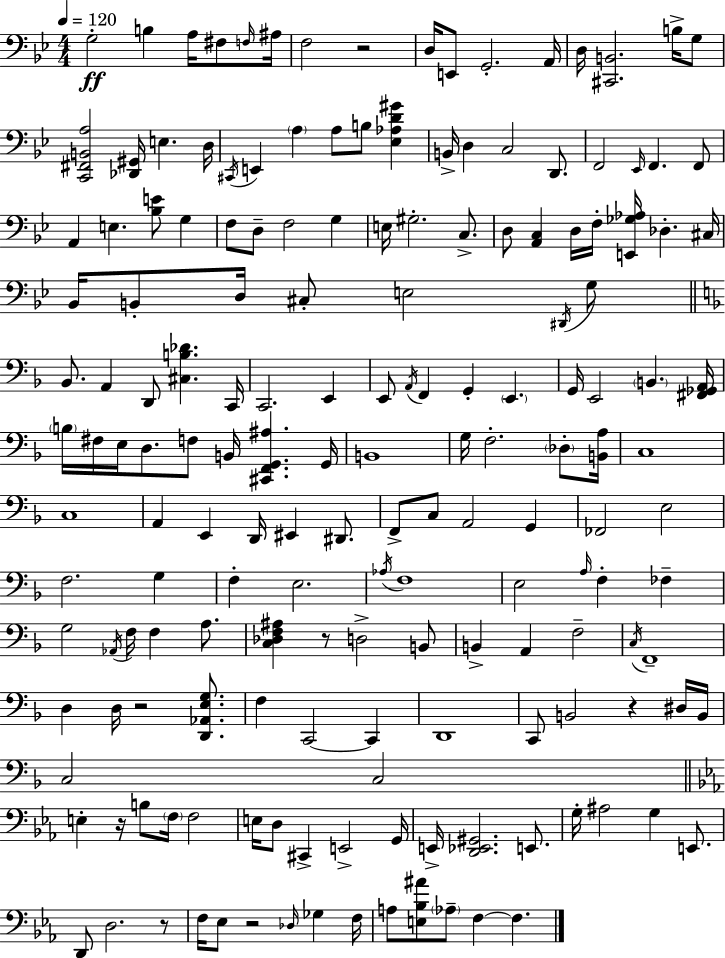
X:1
T:
M:4/4
L:1/8
Q:1/4=120
K:Gm clef=bass
!ff!.G,4 =B,2 A,/2 ^F, {=F,/2} ^A,/2 | F,4 z4 | D,/2 =E,, .G,,6 A,,/2 | D,/2 [^C,,=B,,]6 !accent!=B,/2 G, |
[C,,^F,,=B,,A,]4 [_D,,^G,,]/2 =E,3 =D,/2 | {/^C,,/2} =E,,2 A,2 A, =B, [_E,_A,D^G]2 | !accent!=B,,/2 D,2 C,4 D,,3/2 | F,,4 {E,,/2} F,,3 F,, |
A,,2 =E,3 [B,=E] G,2 | F, !tenuto!D, F,4 G,2 | =E,/2 .^G,6 !accent!C,3/2 | D, [A,,C,]2 D,/2 .F,/2 [=E,,_G,_A,]/2 ._D,3 ^C,/2 |
B,,/2 .=B,, D,/2 .^C, =E,4 {/^D,,/2} G, ||
K:F clef=bass
B,,3/2 A,,2 D,, [^C,=B,_D]3 =C,,/2 | C,,6 E,,2 | E,, {/A,,/2} F,,2 .G,,2 E,,3 | G,,/2 E,,4 =B,,3 [^F,,_G,,A,,]/2 |
=B,/2 ^F,/2 E,/2 D,3/2 =F, =B,,/2 [^C,,=F,,G,,^A,]3 G,,/2 | =B,,8 | G,/2 .F,6 ._D, [=B,,A,]/2 | C,8 |
C,8 | A,,2 E,,2 D,,/2 ^E,,2 ^D,,3/2 | !accent!F,, C, A,,4 G,,2 | _F,,4 E,4 |
F,6 G,2 | .F,2 E,6 | {/_A,/2} F,8 | E,4 {A,/2} .F,2 !tenuto!_F,2 |
G,4 {/_A,,/2} F,/2 F,2 =A,3/2 | [C,_D,F,^A,]2 z !accent!=D,4 =B,, | !accent!=B,,2 A,,2 !tenuto!F,4 | {/C,/2} !tenuto!F,,8 |
D,2 D,/2 z4 [D,,_A,,E,G,]3/2 | F,2 C,,4- C,,2 | D,,8 | C,, =B,,4 z2 ^D,/2 =B,,/2 |
C,4 C,4 ||
K:Cm clef=bass
.=E,2 z/2 =B, F,/2 F,4 | =E,/2 D, !accent!^C,,2 !accent!=E,,4 G,,/2 | !accent!=E,,/2 [D,,_E,,^G,,]6 =E,,3/2 | .G,/2 ^A,4 G,2 =E,,3/2 |
D,, D,6 z | F,/2 E, z4 {_D,/2} _G,2 F,/2 | =A, [=E,B,^A] !tenuto!_A, F,2- F,3 |]